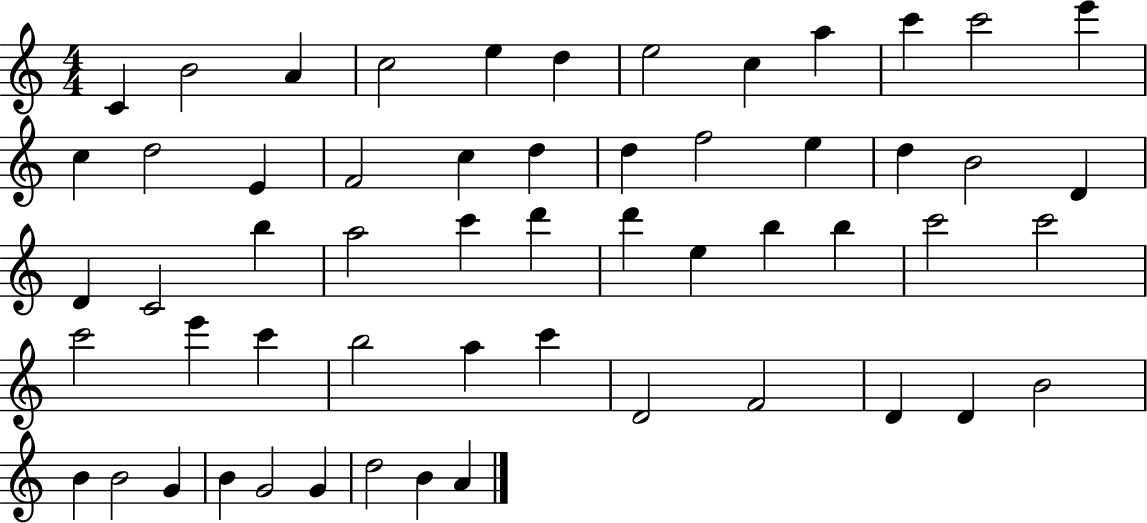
C4/q B4/h A4/q C5/h E5/q D5/q E5/h C5/q A5/q C6/q C6/h E6/q C5/q D5/h E4/q F4/h C5/q D5/q D5/q F5/h E5/q D5/q B4/h D4/q D4/q C4/h B5/q A5/h C6/q D6/q D6/q E5/q B5/q B5/q C6/h C6/h C6/h E6/q C6/q B5/h A5/q C6/q D4/h F4/h D4/q D4/q B4/h B4/q B4/h G4/q B4/q G4/h G4/q D5/h B4/q A4/q